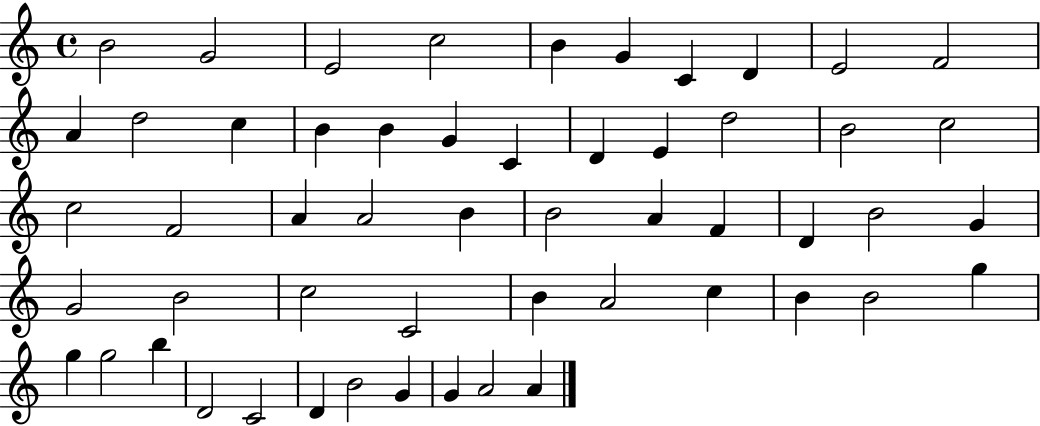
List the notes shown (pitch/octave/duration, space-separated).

B4/h G4/h E4/h C5/h B4/q G4/q C4/q D4/q E4/h F4/h A4/q D5/h C5/q B4/q B4/q G4/q C4/q D4/q E4/q D5/h B4/h C5/h C5/h F4/h A4/q A4/h B4/q B4/h A4/q F4/q D4/q B4/h G4/q G4/h B4/h C5/h C4/h B4/q A4/h C5/q B4/q B4/h G5/q G5/q G5/h B5/q D4/h C4/h D4/q B4/h G4/q G4/q A4/h A4/q